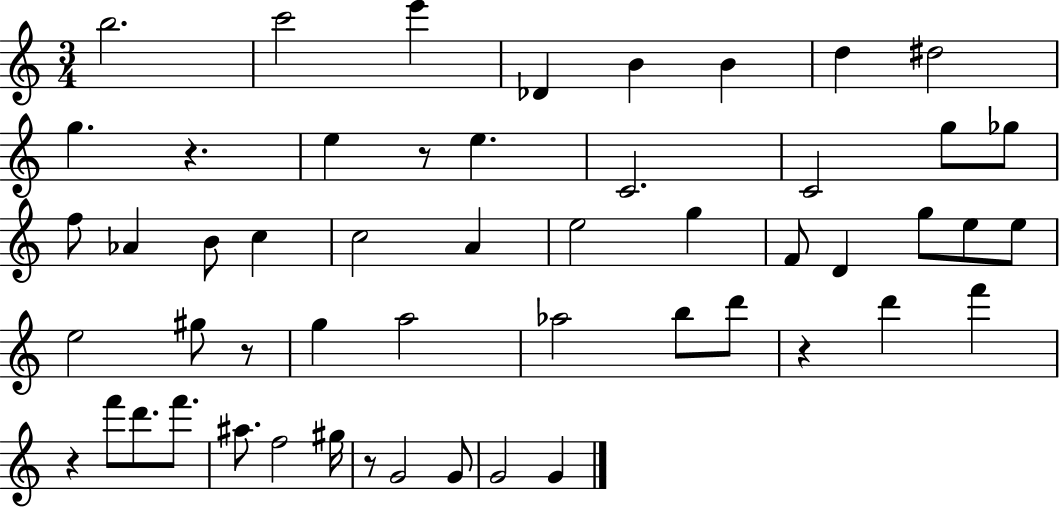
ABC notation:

X:1
T:
M:3/4
L:1/8
K:C
b6 | c'4 e'2 | _D2 B2 B2 | d2 ^d4 |
g3 z3 | e2 z e3 | C6 | C4 g _g |
f _A2 B c2 | c4 A2 | e4 g2 | F D2 g e e |
e4 ^g z | g2 a4 | _a4 b d' | z2 d'2 f'2 |
z2 f' d'3/2 f'3/2 | ^a3/2 f4 ^g/2 | z G4 G | G4 G2 |]